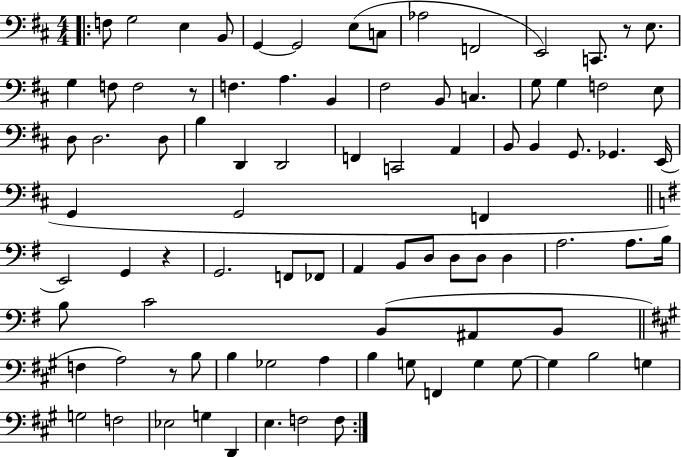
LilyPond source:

{
  \clef bass
  \numericTimeSignature
  \time 4/4
  \key d \major
  \repeat volta 2 { \bar ".|:" f8 g2 e4 b,8 | g,4~ g,2 e8( c8 | aes2 f,2 | e,2) c,8. r8 e8. | \break g4 f8 f2 r8 | f4. a4. b,4 | fis2 b,8 c4. | g8 g4 f2 e8 | \break d8 d2. d8 | b4 d,4 d,2 | f,4 c,2 a,4 | b,8 b,4 g,8. ges,4. e,16( | \break g,4 g,2 f,4 | \bar "||" \break \key g \major e,2) g,4 r4 | g,2. f,8 fes,8 | a,4 b,8 d8 d8 d8 d4 | a2. a8. b16 | \break b8 c'2 b,8( ais,8 b,8 | \bar "||" \break \key a \major f4 a2) r8 b8 | b4 ges2 a4 | b4 g8 f,4 g4 g8~ | g4 b2 g4 | \break g2 f2 | ees2 g4 d,4 | e4. f2 f8 | }
}